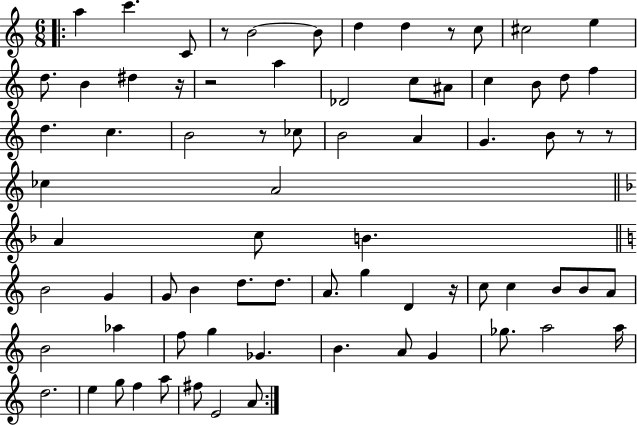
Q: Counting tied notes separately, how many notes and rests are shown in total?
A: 75